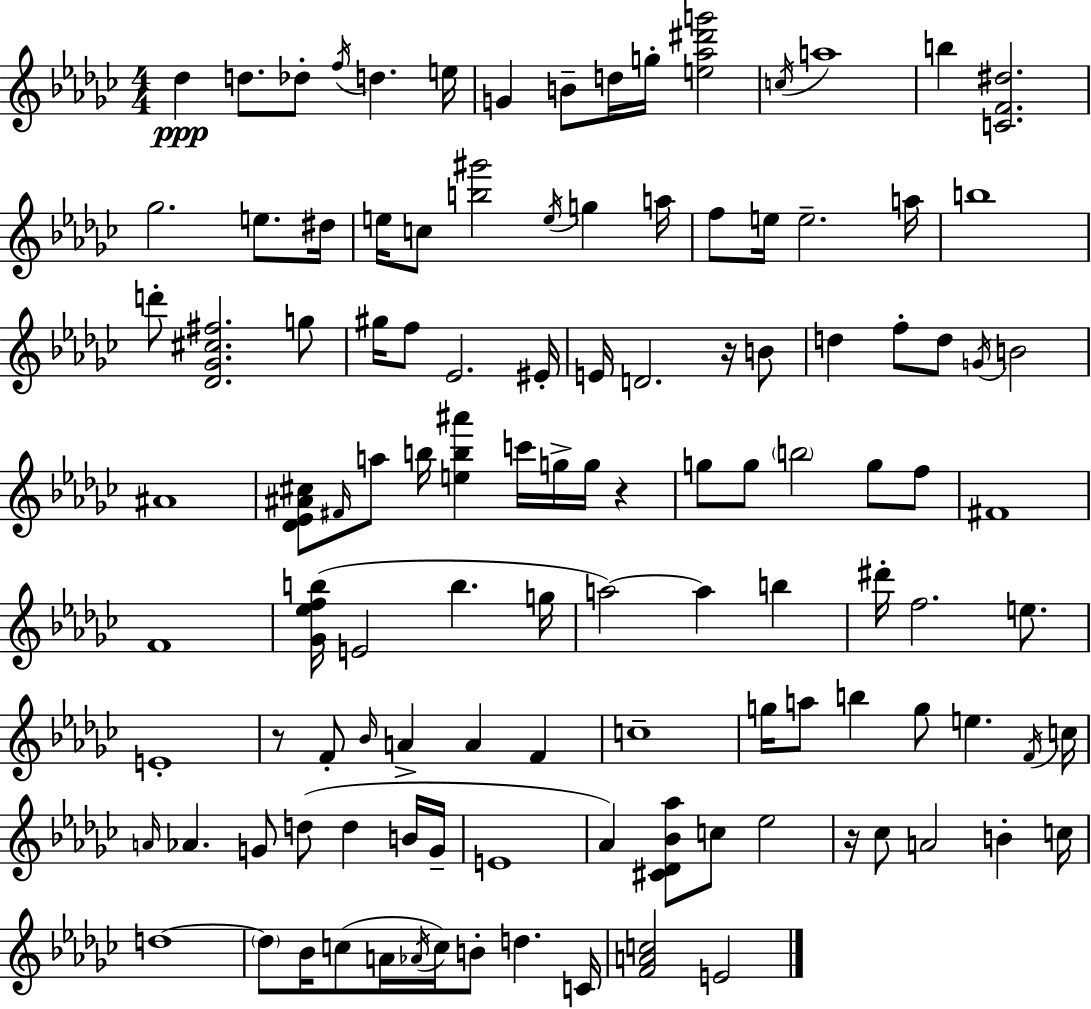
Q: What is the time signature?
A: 4/4